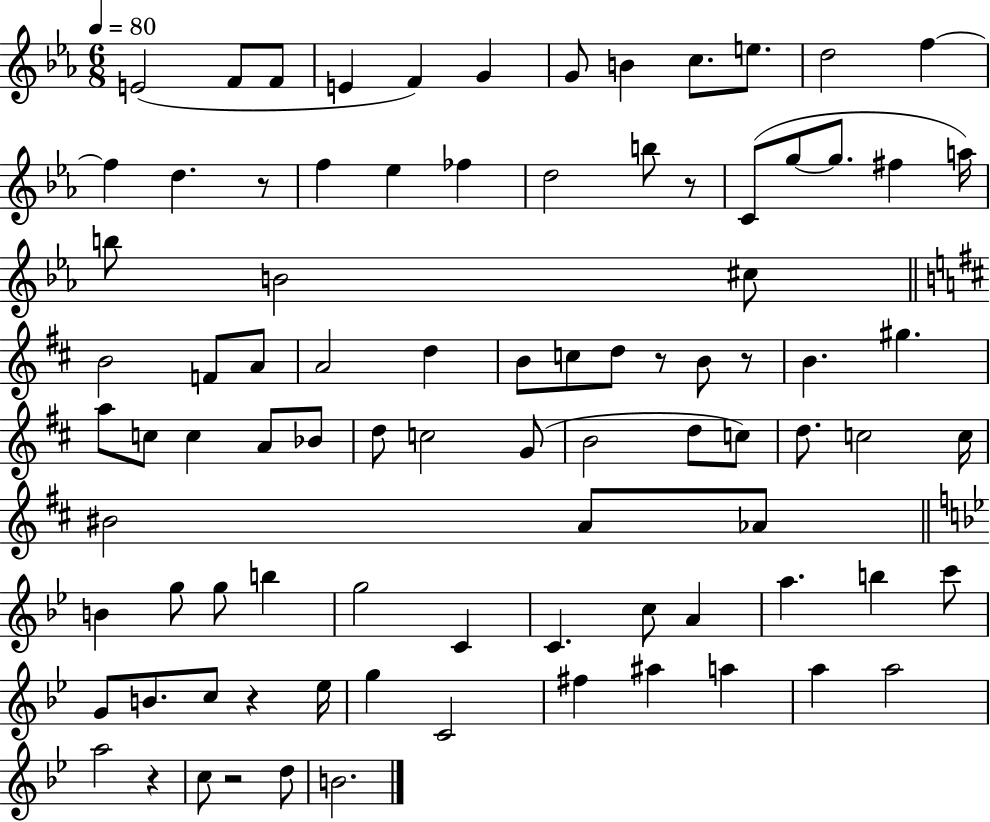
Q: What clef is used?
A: treble